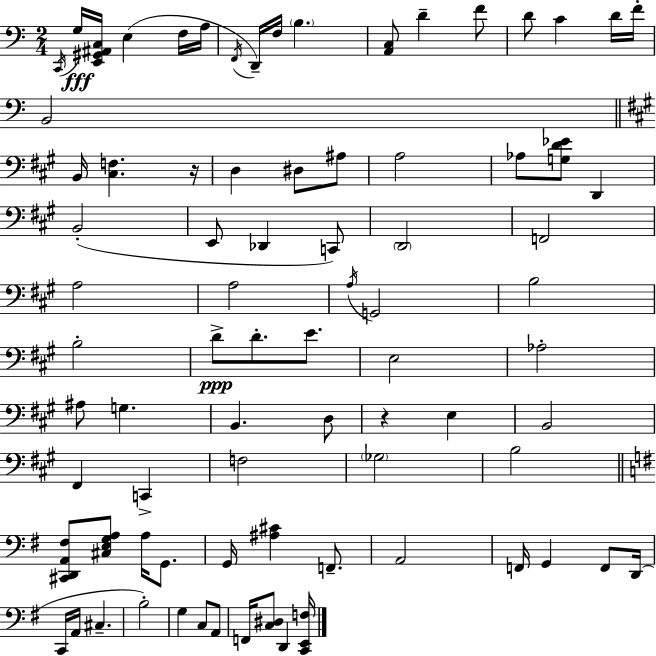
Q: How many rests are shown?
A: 2